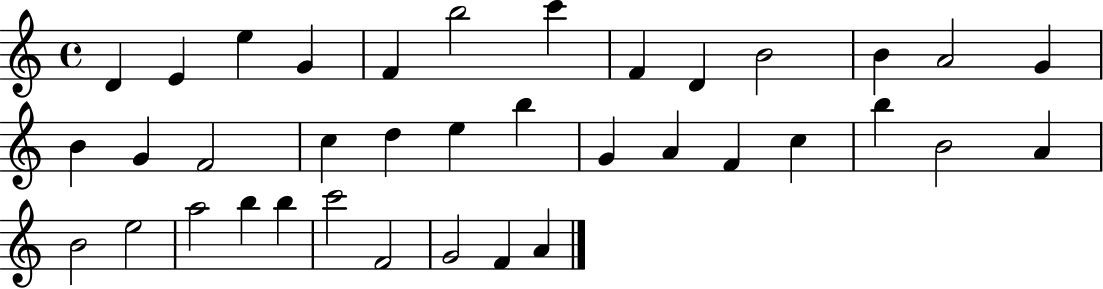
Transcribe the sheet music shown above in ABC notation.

X:1
T:
M:C
L:1/8
K:C
D2 E2 e2 G2 | F2 b4 c'2 | F2 D2 B4 | B2 A4 G2 |
B2 G2 F4 | c2 d2 e2 b2 | G2 A2 F2 c2 | b2 B4 A2 |
B4 e4 | a4 b2 b2 | c'4 F4 | G4 F2 A2 |]